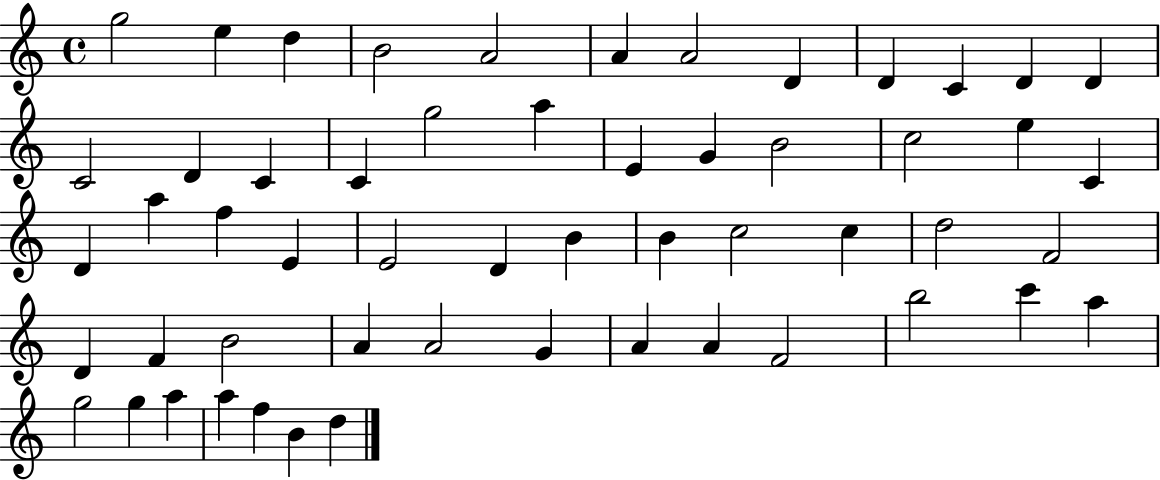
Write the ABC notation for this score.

X:1
T:
M:C
L:1/8
K:C
g4 e2 d2 | B4 A4 | A2 A4 D2 | D2 C2 D2 D2 |
C4 D2 C2 | C2 g4 a2 | E2 G2 B4 | c4 e2 C2 |
D2 a2 f2 E2 | E4 D2 B2 | B2 c4 c2 | d4 F4 |
D2 F2 B4 | A2 A4 G2 | A2 A2 F4 | b4 c'2 a2 |
g4 g2 a2 | a2 f2 B2 d2 |]